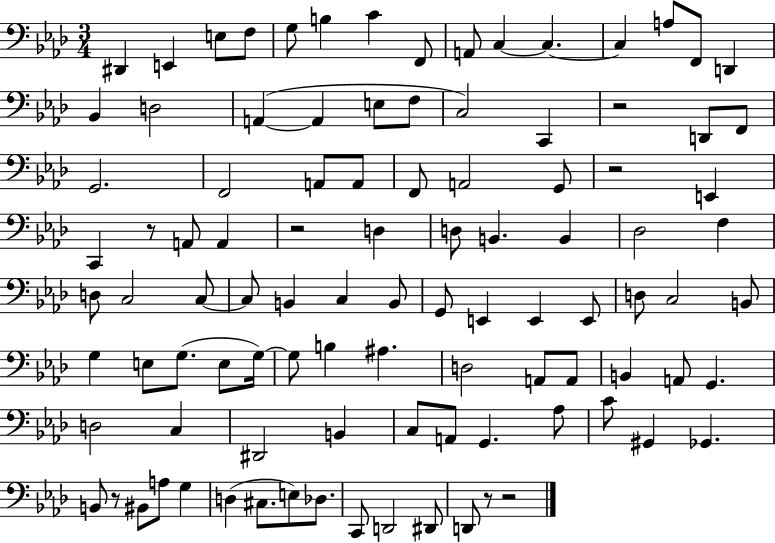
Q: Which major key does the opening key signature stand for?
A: Ab major